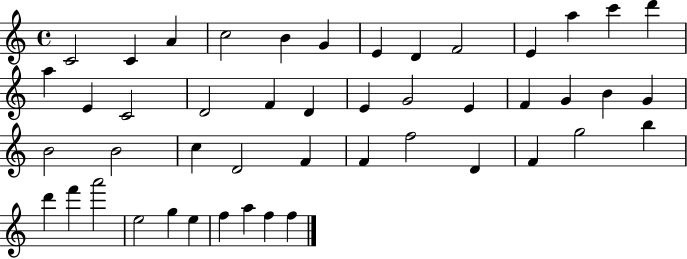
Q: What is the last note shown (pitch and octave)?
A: F5